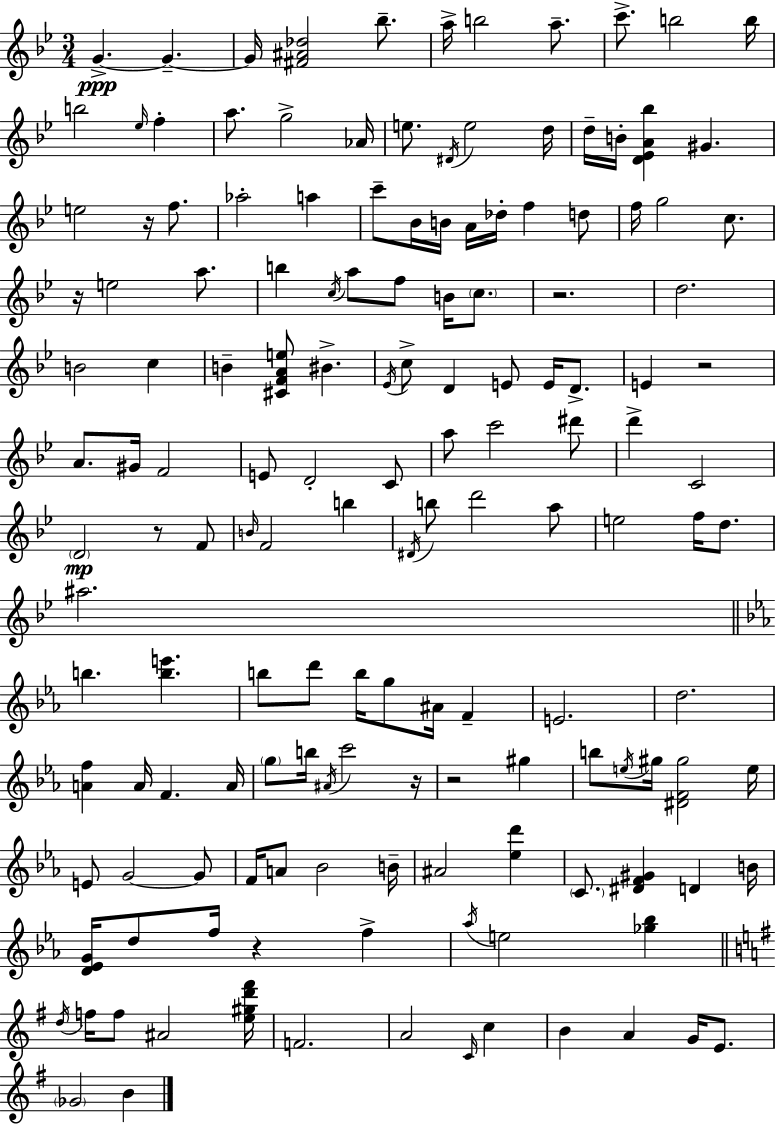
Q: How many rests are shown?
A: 8